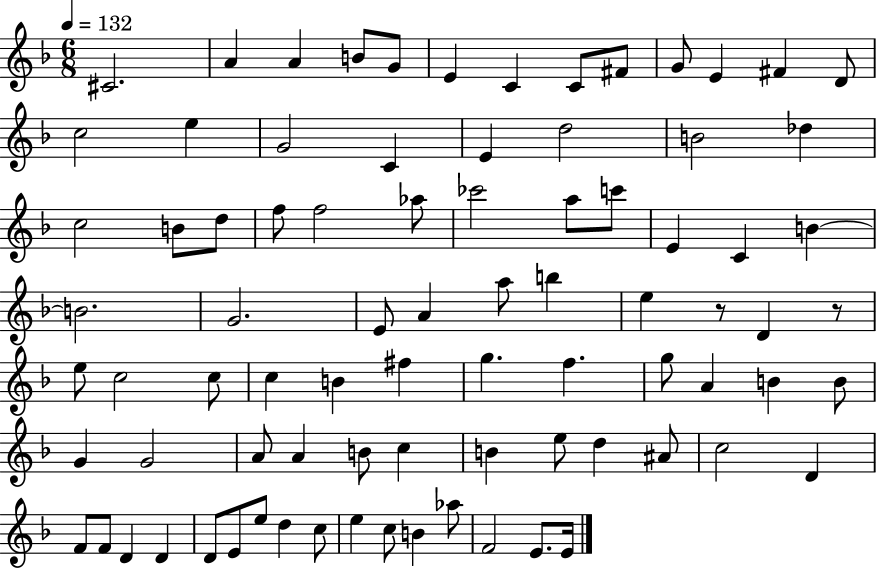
{
  \clef treble
  \numericTimeSignature
  \time 6/8
  \key f \major
  \tempo 4 = 132
  cis'2. | a'4 a'4 b'8 g'8 | e'4 c'4 c'8 fis'8 | g'8 e'4 fis'4 d'8 | \break c''2 e''4 | g'2 c'4 | e'4 d''2 | b'2 des''4 | \break c''2 b'8 d''8 | f''8 f''2 aes''8 | ces'''2 a''8 c'''8 | e'4 c'4 b'4~ | \break b'2. | g'2. | e'8 a'4 a''8 b''4 | e''4 r8 d'4 r8 | \break e''8 c''2 c''8 | c''4 b'4 fis''4 | g''4. f''4. | g''8 a'4 b'4 b'8 | \break g'4 g'2 | a'8 a'4 b'8 c''4 | b'4 e''8 d''4 ais'8 | c''2 d'4 | \break f'8 f'8 d'4 d'4 | d'8 e'8 e''8 d''4 c''8 | e''4 c''8 b'4 aes''8 | f'2 e'8. e'16 | \break \bar "|."
}